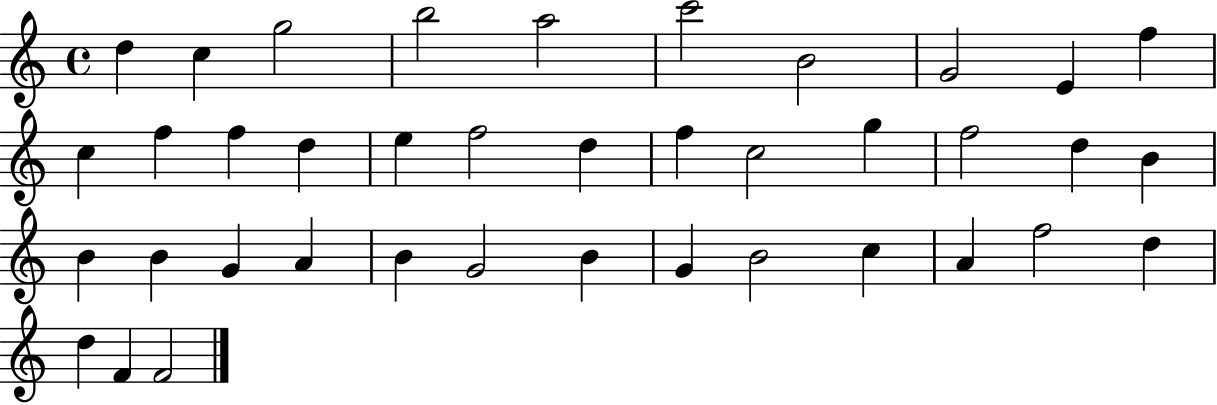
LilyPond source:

{
  \clef treble
  \time 4/4
  \defaultTimeSignature
  \key c \major
  d''4 c''4 g''2 | b''2 a''2 | c'''2 b'2 | g'2 e'4 f''4 | \break c''4 f''4 f''4 d''4 | e''4 f''2 d''4 | f''4 c''2 g''4 | f''2 d''4 b'4 | \break b'4 b'4 g'4 a'4 | b'4 g'2 b'4 | g'4 b'2 c''4 | a'4 f''2 d''4 | \break d''4 f'4 f'2 | \bar "|."
}